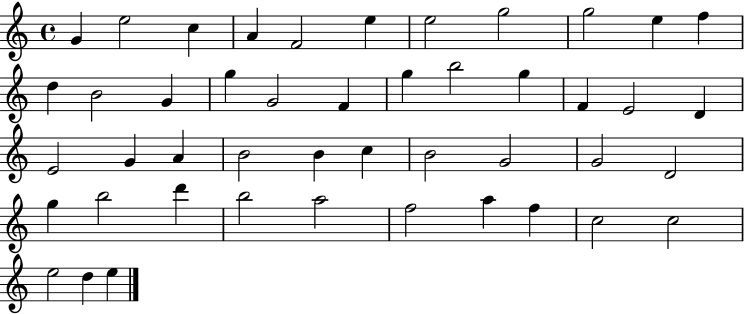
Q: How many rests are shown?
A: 0